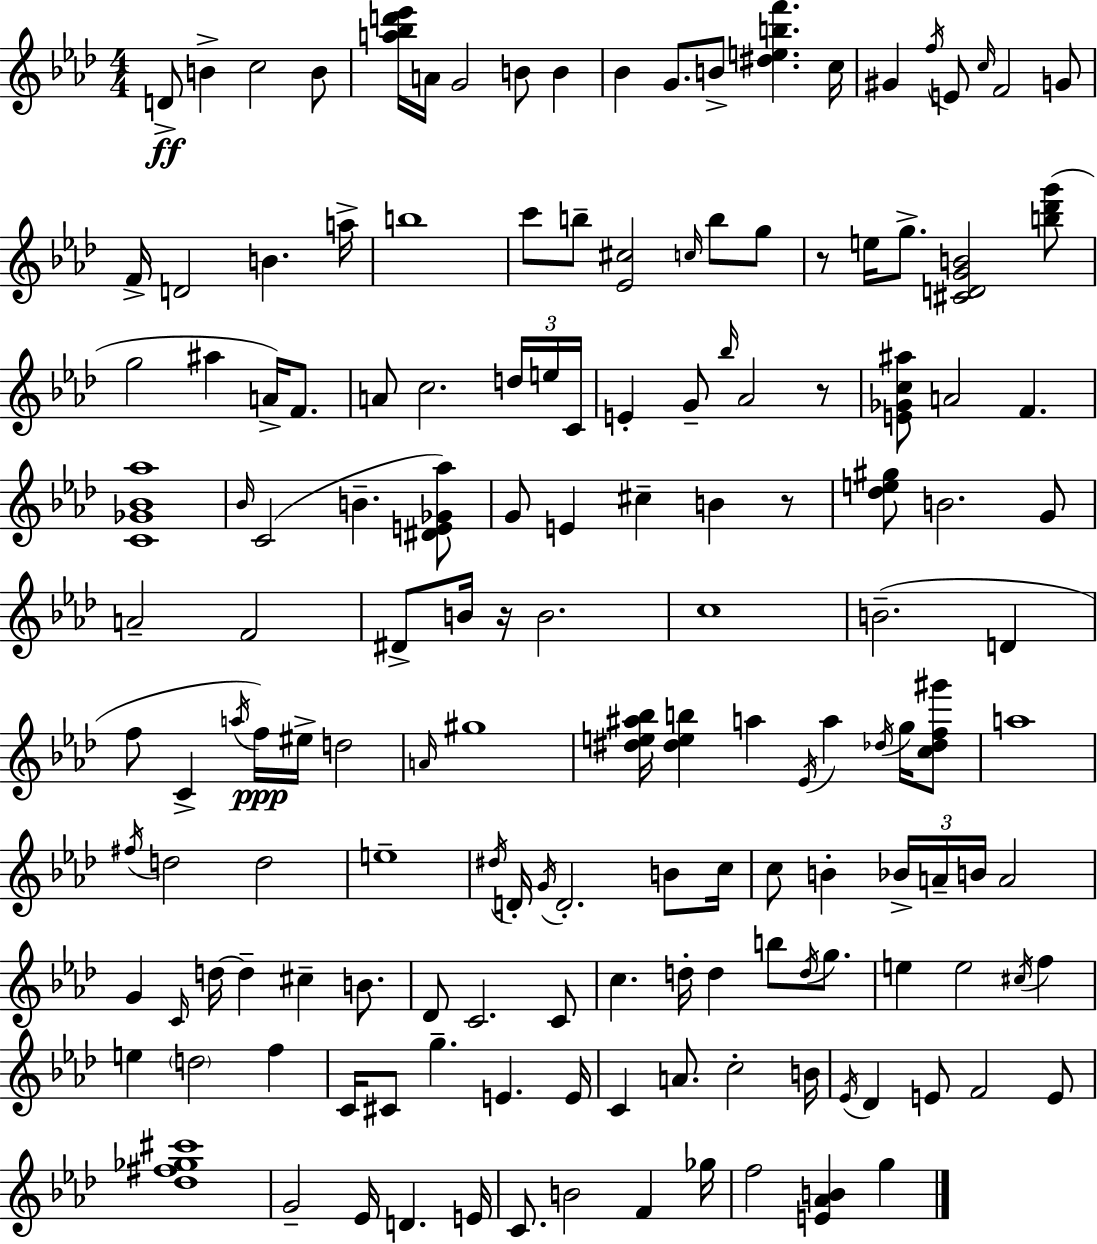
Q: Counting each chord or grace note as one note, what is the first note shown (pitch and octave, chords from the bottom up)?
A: D4